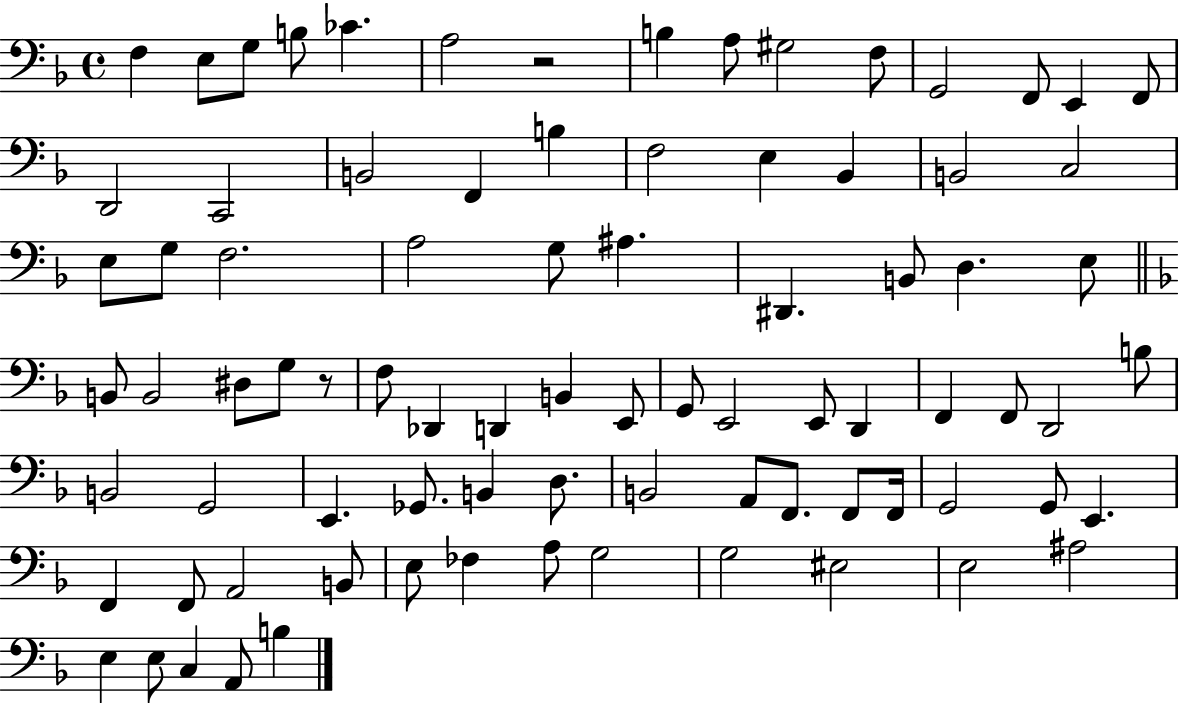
{
  \clef bass
  \time 4/4
  \defaultTimeSignature
  \key f \major
  f4 e8 g8 b8 ces'4. | a2 r2 | b4 a8 gis2 f8 | g,2 f,8 e,4 f,8 | \break d,2 c,2 | b,2 f,4 b4 | f2 e4 bes,4 | b,2 c2 | \break e8 g8 f2. | a2 g8 ais4. | dis,4. b,8 d4. e8 | \bar "||" \break \key f \major b,8 b,2 dis8 g8 r8 | f8 des,4 d,4 b,4 e,8 | g,8 e,2 e,8 d,4 | f,4 f,8 d,2 b8 | \break b,2 g,2 | e,4. ges,8. b,4 d8. | b,2 a,8 f,8. f,8 f,16 | g,2 g,8 e,4. | \break f,4 f,8 a,2 b,8 | e8 fes4 a8 g2 | g2 eis2 | e2 ais2 | \break e4 e8 c4 a,8 b4 | \bar "|."
}